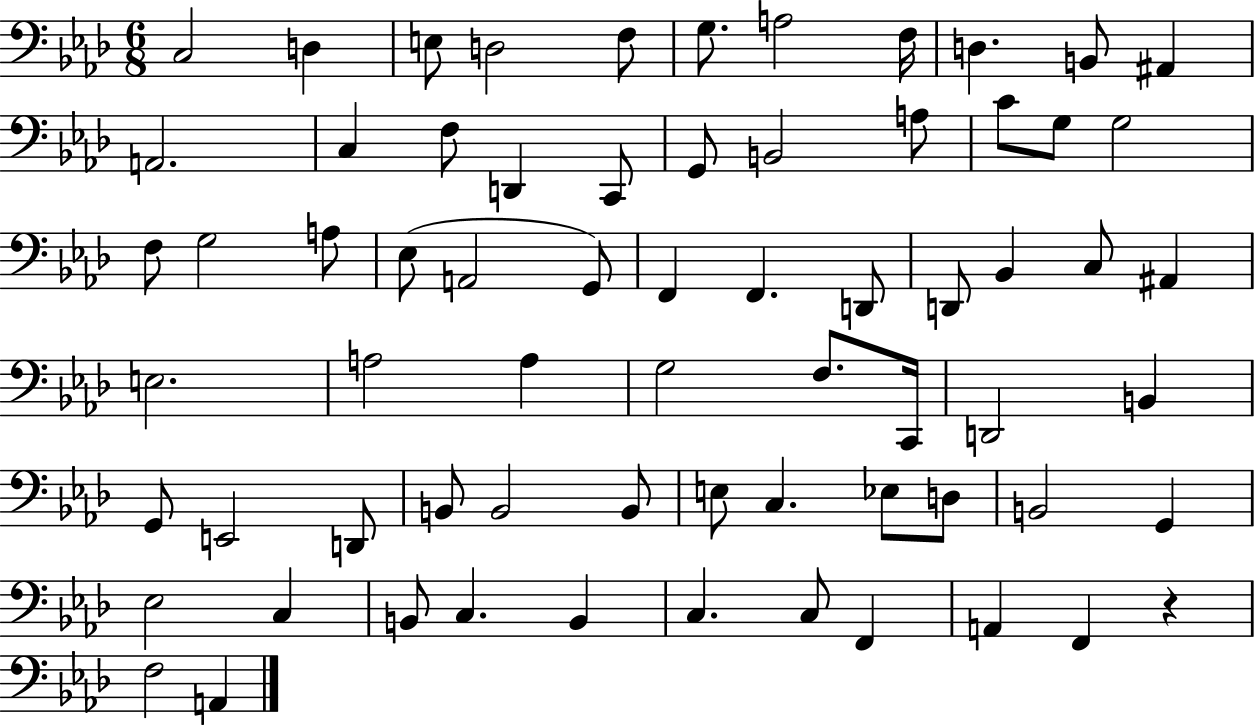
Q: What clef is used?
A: bass